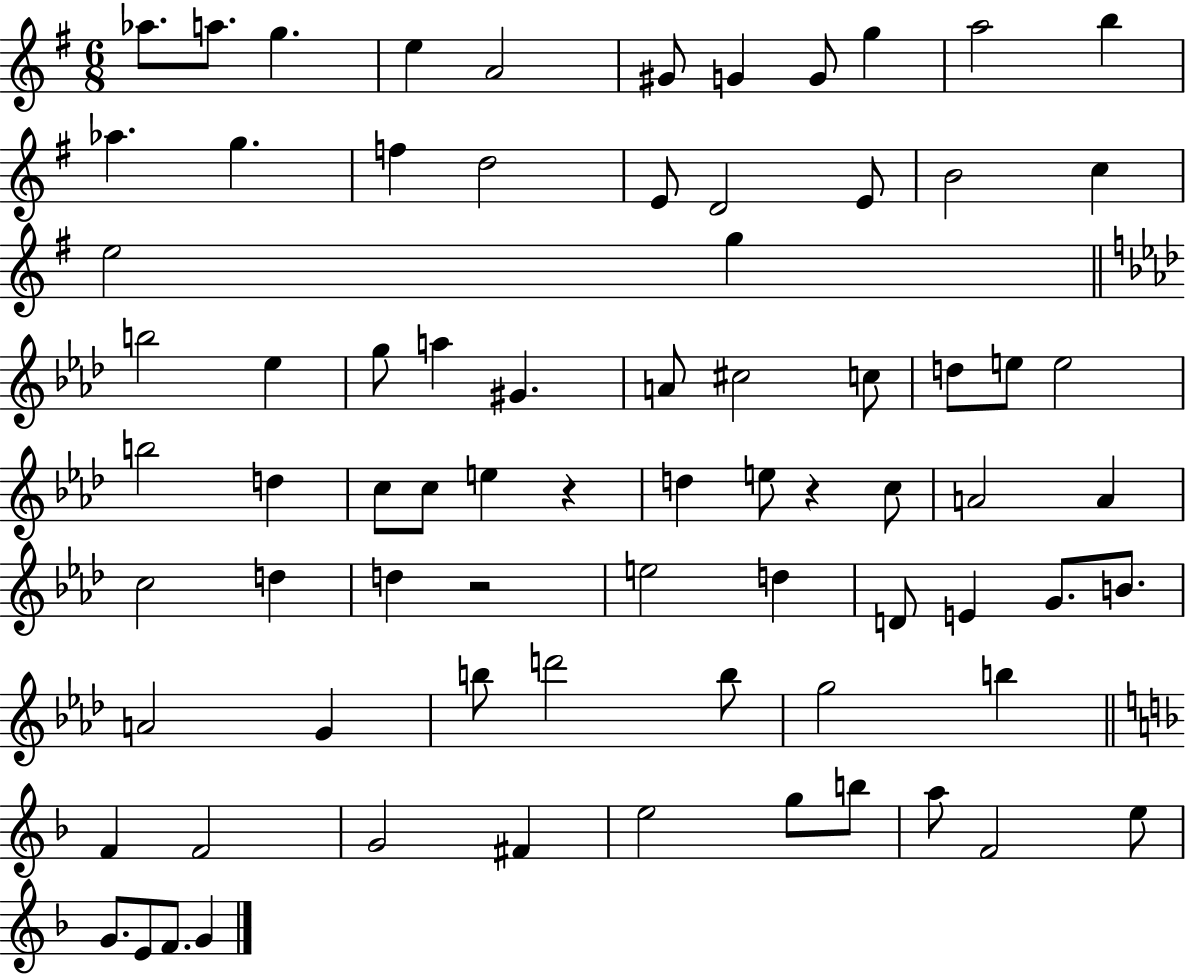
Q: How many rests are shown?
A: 3